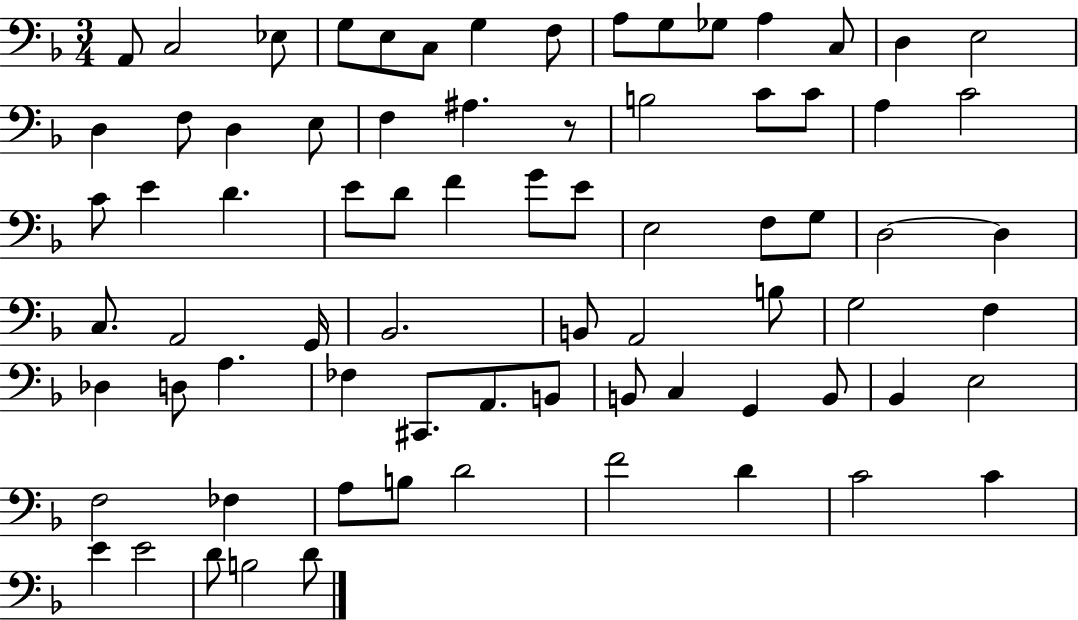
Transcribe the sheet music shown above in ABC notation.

X:1
T:
M:3/4
L:1/8
K:F clef=bass
A,, C,4 _E, | G, E, C, G,2 F, | A, G, _G, A,2 C, | D,2 E,4 |
D,2 F, D,2 E, | F,2 ^A,3 z | =B,4 C C | A,2 C4 |
C E2 D3 | E D F2 G E | E,4 F, G, | D,4- D,2 |
C,3/2 A,,4 G,,/2 | B,,6 | =B,, A,,4 =B, | G,4 F,2 |
_D,2 =D, A,3 | _F,2 ^C,,3/2 A,,3/2 =B,, | =B,, C,2 G,,2 =B,, | B,,2 E,4 |
F,4 _F,2 | A, =B, D4 | F4 D2 | C4 C2 |
E2 E4 | D =B,4 D |]